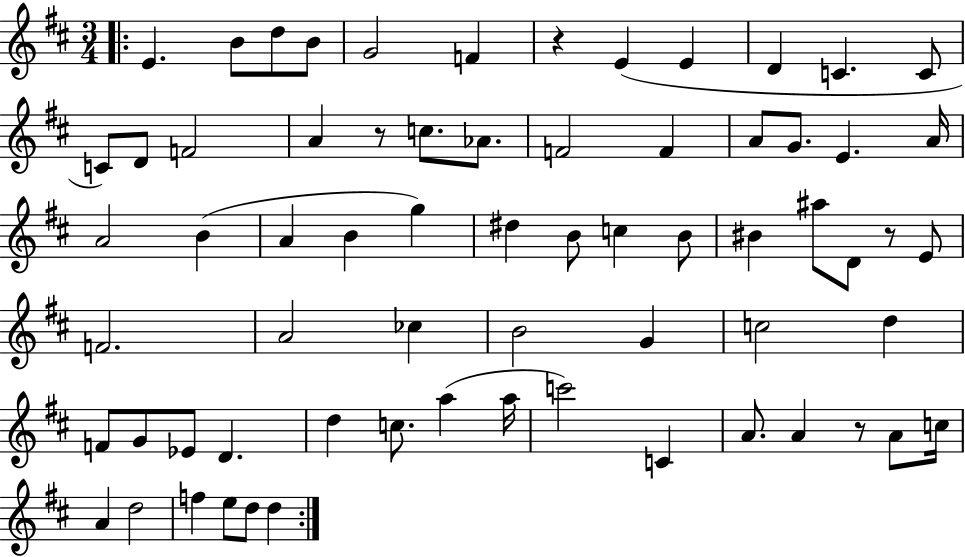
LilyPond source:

{
  \clef treble
  \numericTimeSignature
  \time 3/4
  \key d \major
  \repeat volta 2 { \bar ".|:" e'4. b'8 d''8 b'8 | g'2 f'4 | r4 e'4( e'4 | d'4 c'4. c'8 | \break c'8) d'8 f'2 | a'4 r8 c''8. aes'8. | f'2 f'4 | a'8 g'8. e'4. a'16 | \break a'2 b'4( | a'4 b'4 g''4) | dis''4 b'8 c''4 b'8 | bis'4 ais''8 d'8 r8 e'8 | \break f'2. | a'2 ces''4 | b'2 g'4 | c''2 d''4 | \break f'8 g'8 ees'8 d'4. | d''4 c''8. a''4( a''16 | c'''2) c'4 | a'8. a'4 r8 a'8 c''16 | \break a'4 d''2 | f''4 e''8 d''8 d''4 | }
}